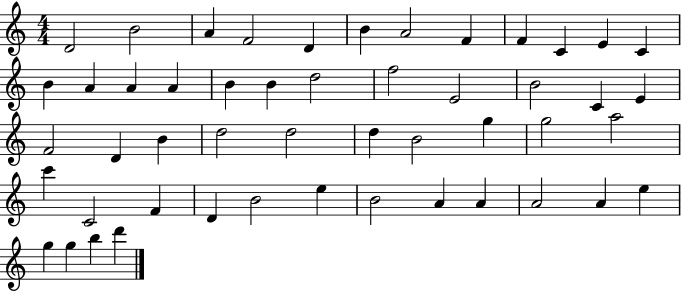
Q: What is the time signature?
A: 4/4